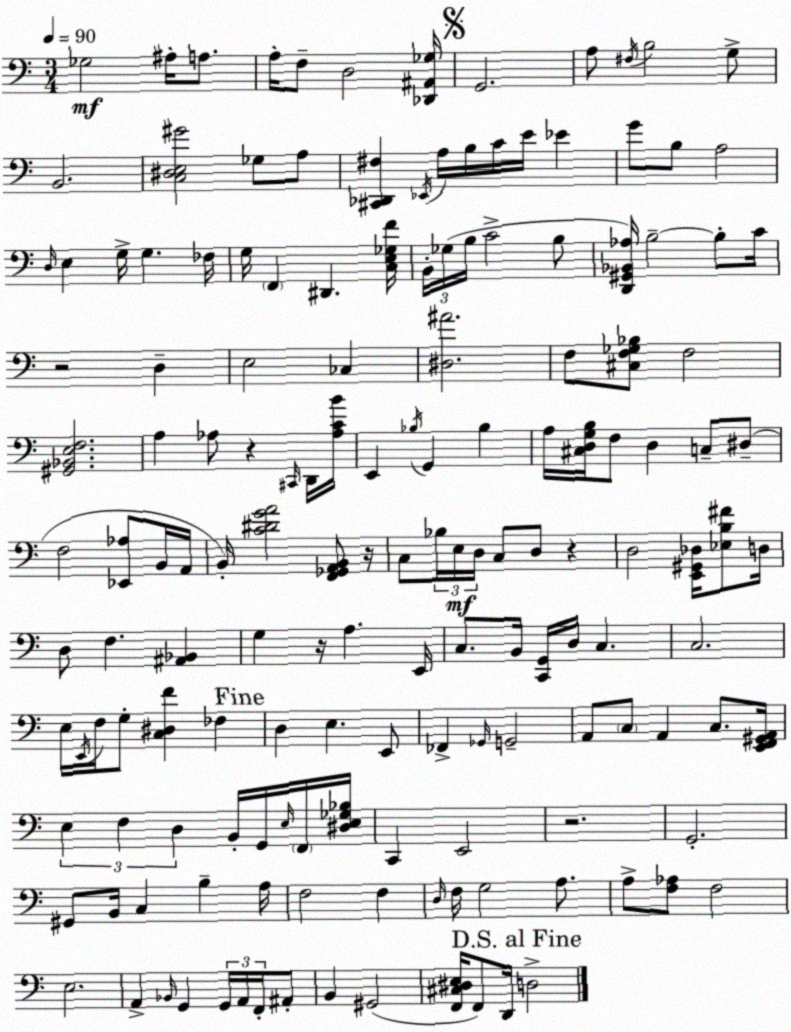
X:1
T:
M:3/4
L:1/8
Q:1/4=90
K:C clef=bass
!mf!_G,4 .^A,/2 =A,3/2 | .A,/2 !tenuto!F, D,4 [_D,,^A,,_G,]/2 !segno!| G,,6 | A, {/^F,/2} B,4 !accent!G, |
B,,6 | [C,^D,E,^G]4 _G, A, | [^C,,_D,,^F,]2 {/_E,,/2} A,/2 B,/2 =C/2 =E/2 _E2 | G B, A,4 |
{D,/2} E,2 !accent!G,/2 G,3 _F,/2 | G,/2 F,,2 ^D,,3 [C,E,_G,F]/2 | (3.B,,/2 (_G,/2 B,/2 !accent!C4 B, | [D,,^G,,_B,,_A,]/2) !tenuto!=B,4- .=B, C/2 |
z4 !tenuto!D,2 | E,4 _C,2 | [^D,^A]6 | F, [^C,F,_G,_B,] F,4 |
[^G,,_B,,E,F,]6 | A,2 _A, z2 {^C,,/2} D,,/2 [_A,=CB]/2 | E,,2 {/_B,/2} G,,2 _B,2 | A,/2 [^C,D,G,B,]/2 F, D,2 !tenuto!=C, (!tenuto!^D, |
F,4 [_E,,_A,] B,,/2 =A,,/2 | .B,,/2) [C^DGA]4 [F,,_G,,A,,B,,] z/2 | C, (3_B,/2 !mf!E,/2 D,/2 C, D, z2 | D,4 [E,,^G,,_D,]/2 [_E,B,^F] =D,/2 |
D, F,3 [^A,,_B,,]2 | G,2 z/2 A,3 E,,/2 | C,3/2 B,,/2 [C,,G,,]/2 D,/2 C,3 | C,6 |
E,/2 {/E,,/2} F,/2 .G, [C,^D,F]2 _F,2 "^Fine"| D,2 E,3 E,, | !accent!_F,,2 {_G,,/2} !tenuto!=G,,4 | A,, C, A,,2 C,3/2 [E,,F,,^G,,A,,]/2 |
(3E,2 F,2 D,2 .B,,/2 G,,/2 {E,/2} F,,/2 [^D,E,_G,_B,]/2 | C,,2 E,,4 | z6 | .G,,6 |
^G,, B,,/2 C,2 !tenuto!B,2 A,/2 | F,4 F,2 | {D,/2} F,/2 G,4 A,3/2 | !accent!A, [F,_A,] F,4 |
E,6 | !accent!A,,2 {_B,,/2} G,,2 (3G,,/2 A,,/2 .F,,/2 .^A,, | B,,2 (^G,,4 | [F,,^C,^D,E,]/2 F,,) =D,,/2 !accent!=D,4 "^D.S. al Fine"|]